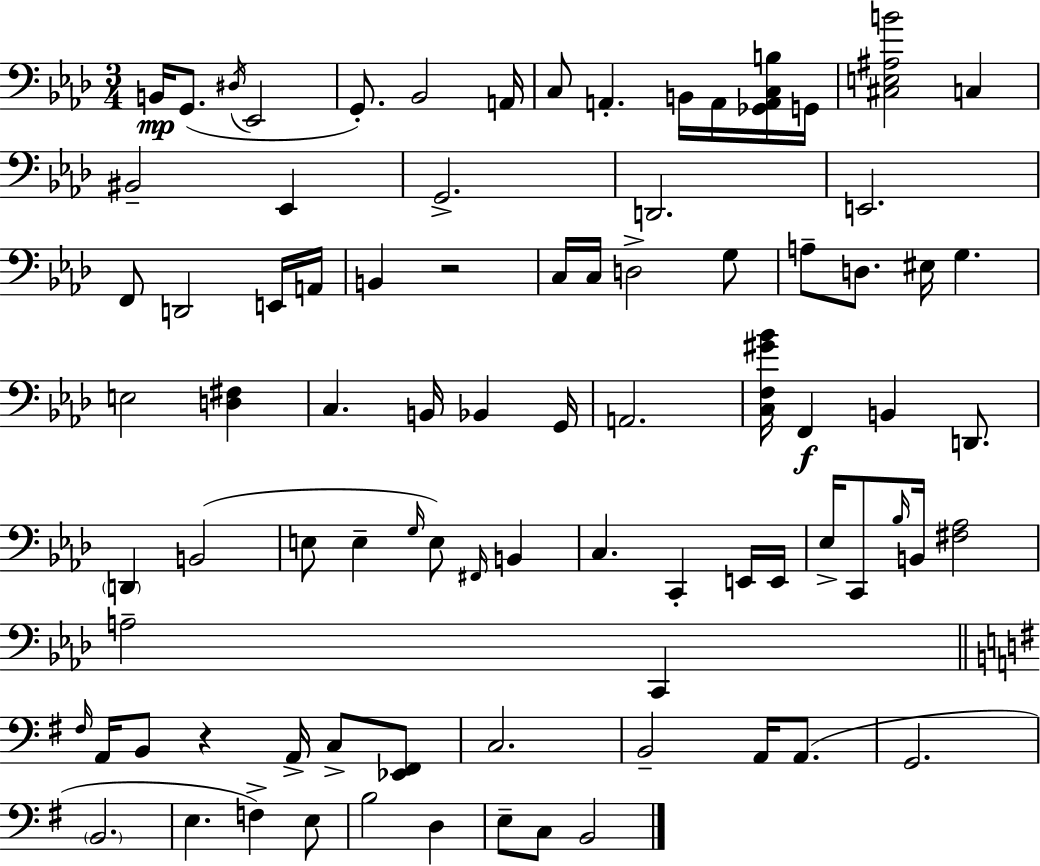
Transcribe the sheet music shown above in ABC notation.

X:1
T:
M:3/4
L:1/8
K:Ab clef=bass
!mp!=B,,/2 (G,,3/2 {/^D,/2} E,,4 | .G,,3/2) B,,4 =A,,/2 | C, .=A,,3 =B,,/2 =A,,/2 [_G,,=A,,C,=B,]/2 =G,,/2 | [^C,=E,^A,=B]4 =C,2 |
!tenuto!^B,,4 E,,2 | !accent!G,,6 | =D,,6 | =E,,6 |
F,, =D,,4 =E,,/2 =A,,/2 | =B,,2 z4 | C,/2 C,/2 !accent!=D,4 G, | !tenuto!=A, =D,3/2 ^E,/2 G,3 |
=E,4 [=D,^F,]2 | C,3 =B,,/2 _B,,2 G,,/2 | =A,,6 | [C,F,^GB]/2 !f!F,,2 =B,,2 =D,,3/2 |
=D,,2 (=B,,4 | =E, !tenuto!=E,2 {G,/2} =E,) {^F,,/2} =B,,2 | C,3 .C,,2 =E,,/2 =E,,/2 | !accent!E,/2 C,, {B,/2} =B,,/2 [^F,A,]4 |
!tenuto!=A,4 C,,2 ||
K:G clef=bass
{F,/2} A,,/2 B,, z2 !accent!A,,/2 !accent!C, [_E,,F,,] | C,6 | !tenuto!B,,4 A,,/2 (A,,3/2 | G,,6 |
B,,6 | E,3 !accent!=F,2) E, | B,4 D,2 | !tenuto!E, C, B,,4 |]